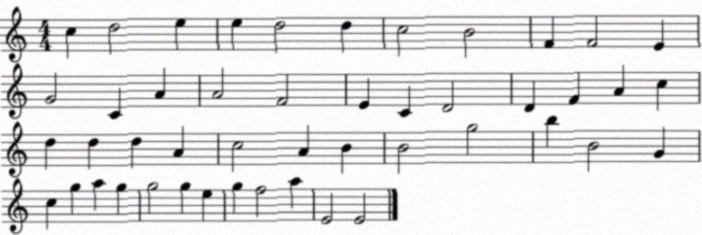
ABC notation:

X:1
T:
M:4/4
L:1/8
K:C
c2 d4 e2 | e2 d4 d2 | c4 B4 | F2 F4 E2 |
G4 C2 A2 | A4 F4 | E2 C2 D4 | D2 F2 A2 c2 |
d2 d2 d2 A2 | c4 A2 B2 | B4 g4 | b2 B4 G2 |
c2 g2 a2 g2 | g4 g2 e2 | g2 f4 a2 | E4 E4 |]